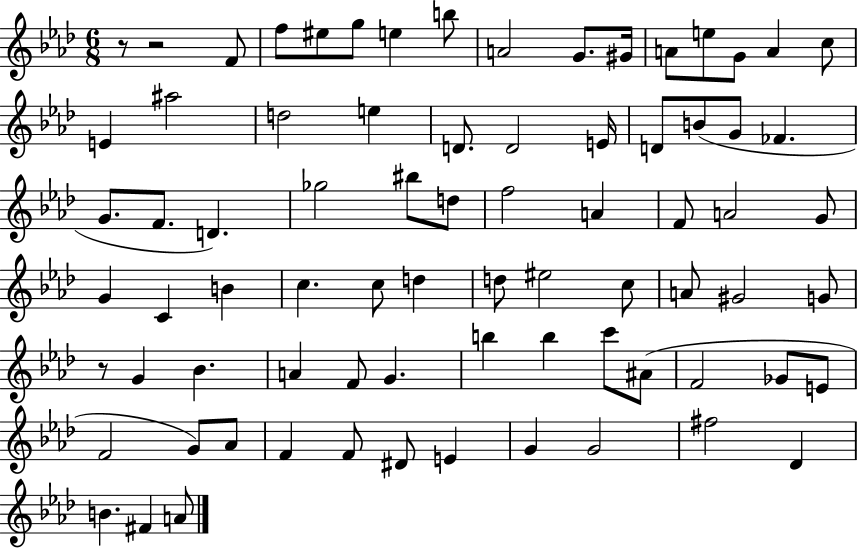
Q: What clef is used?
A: treble